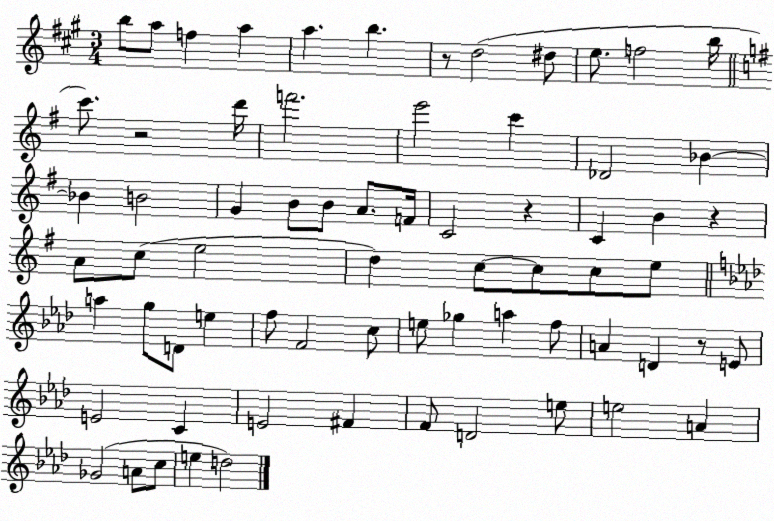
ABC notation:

X:1
T:
M:3/4
L:1/8
K:A
b a =f2 a2 | a3 b3 | z (d4 ^d | e3/2 =f4 b/2 ||
K:G
c'3/2) z4 d'/2 | =f'6 | e'4 c'2 | _D4 _B2- |
_B2 =B4 | G2 B B A3/2 =F/2 | C4 z2 | C2 B2 z2 |
A (c e4 | d2) c- c c e ||
K:Ab
=a2 g =D =e2 | f F4 c | =e _g2 =a2 f | =A2 =D2 z =E |
=E4 C2 | =E4 ^F2 | F =D4 =e | =e4 =A2 |
(_G4 =A c | =e2 =d4) |]